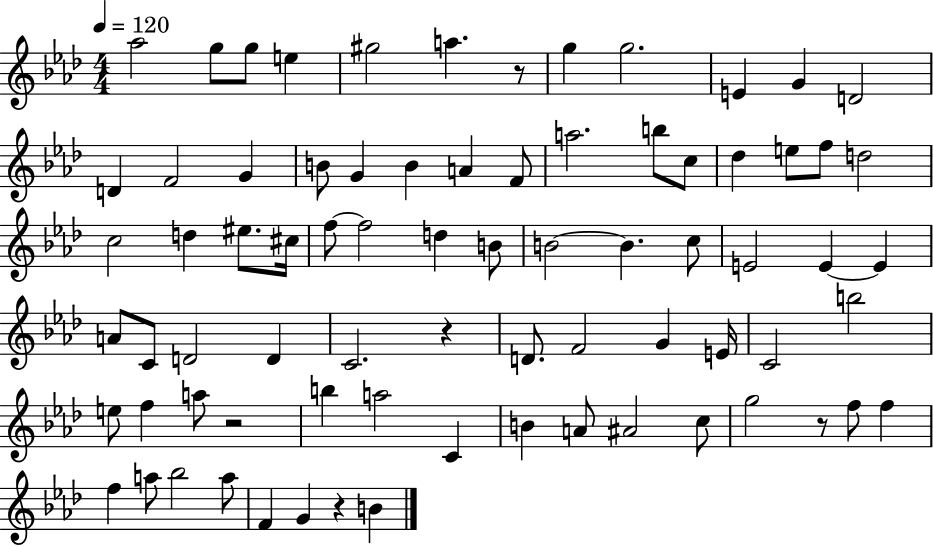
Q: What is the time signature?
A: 4/4